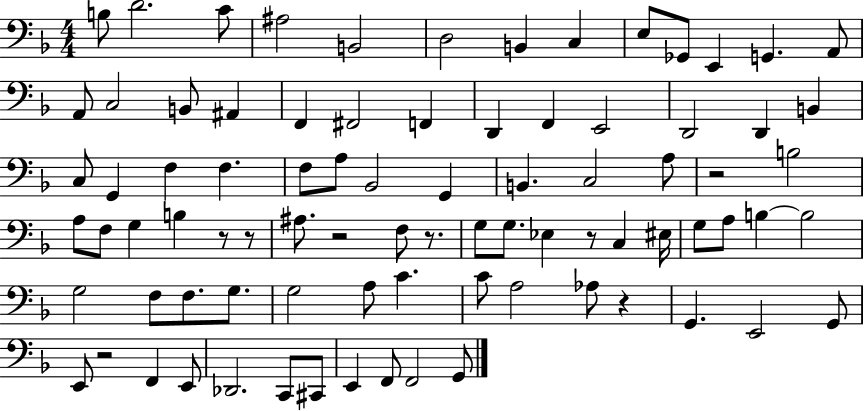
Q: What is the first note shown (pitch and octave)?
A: B3